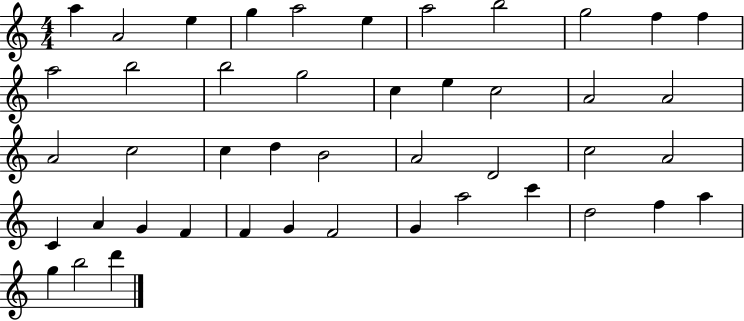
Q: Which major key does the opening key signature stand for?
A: C major